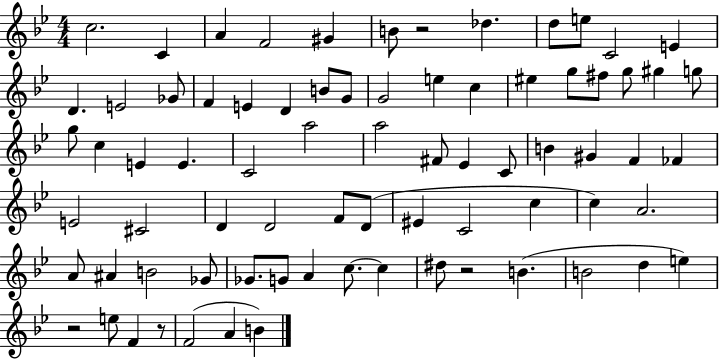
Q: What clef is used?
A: treble